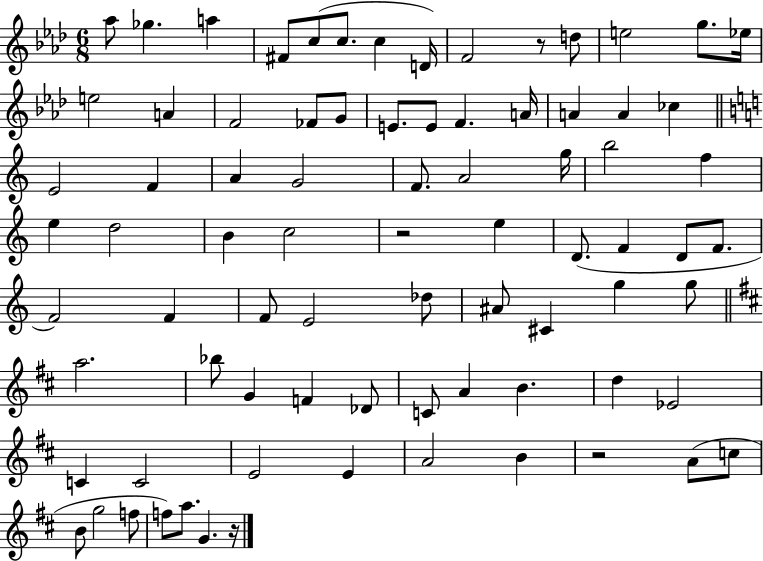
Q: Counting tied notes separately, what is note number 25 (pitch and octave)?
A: Cb5